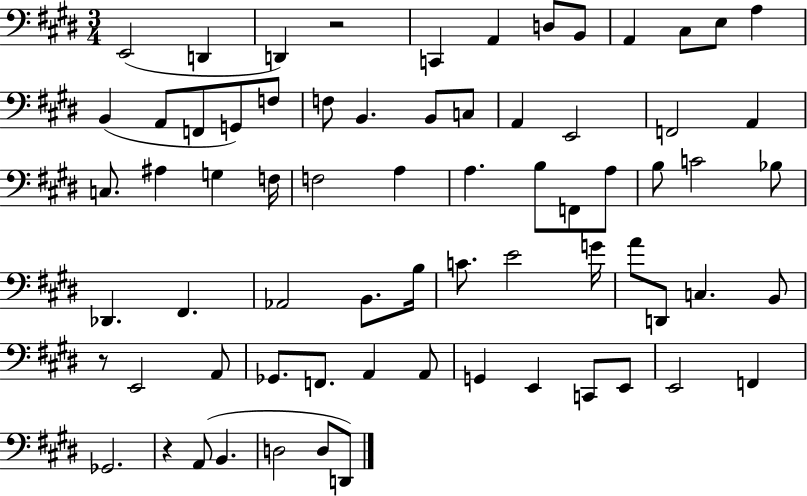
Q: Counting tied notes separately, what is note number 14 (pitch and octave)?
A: F2